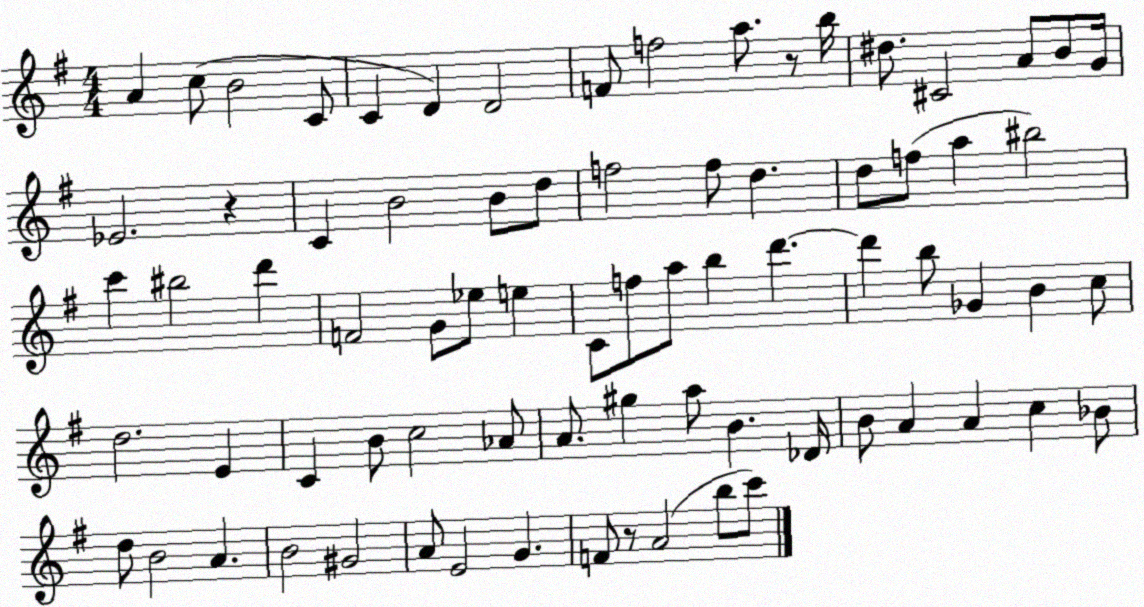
X:1
T:
M:4/4
L:1/8
K:G
A2 (c B4 C | C2 D2) D4 | =F =f4 a3/2 z b/2 | ^d3/2 ^C4 A B G/2 |
_E6 z2 | C2 B4 B d | =f4 =f d3 | d (=f a2 ^b4) |
c'2 ^b4 d'2 | =F4 G _e =e2 | C =f a b2 d'3- | d'2 b _G2 B2 c |
d6 E2 | C2 B c4 _A | A3/2 ^g2 a B3 _D/2 | B A2 A2 c2 _B |
d B4 A3 | B4 ^G4 | A E4 G3 | =F z (A4 b c') |]